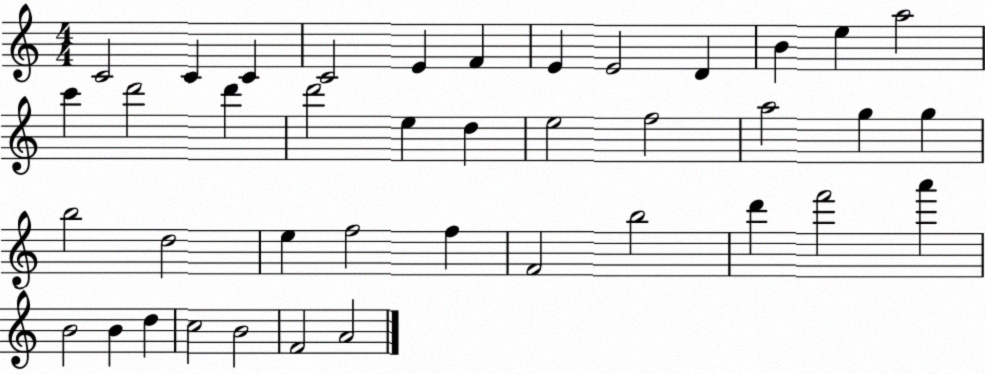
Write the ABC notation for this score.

X:1
T:
M:4/4
L:1/8
K:C
C4 C2 C2 | C4 E2 F2 | E2 E4 D2 | B2 e2 a4 |
c'2 d'4 d'2 | d'4 e2 d2 | e4 f4 | a4 g2 g2 |
b4 d4 | e2 f4 f2 | F4 b4 | d'2 f'4 a'2 |
B4 B2 d2 | c4 B4 | F4 A4 |]